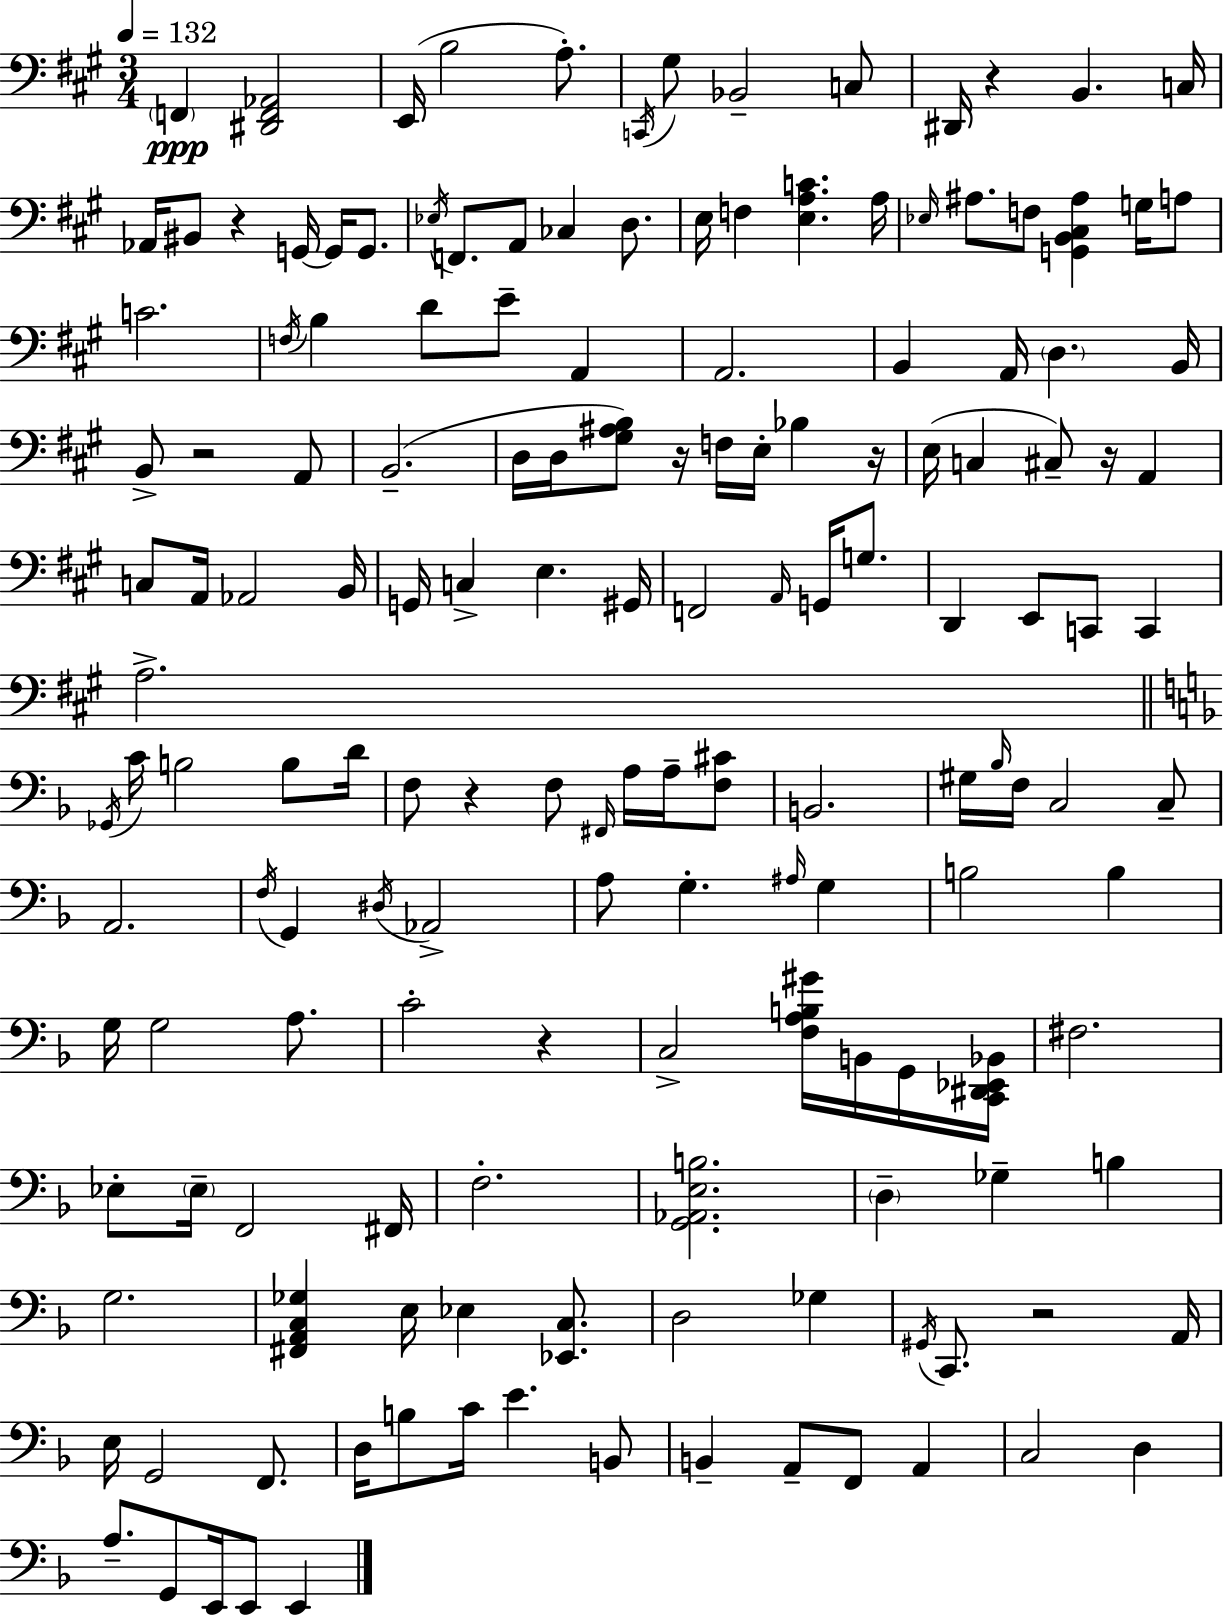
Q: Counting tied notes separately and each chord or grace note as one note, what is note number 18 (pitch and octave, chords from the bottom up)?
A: Eb3